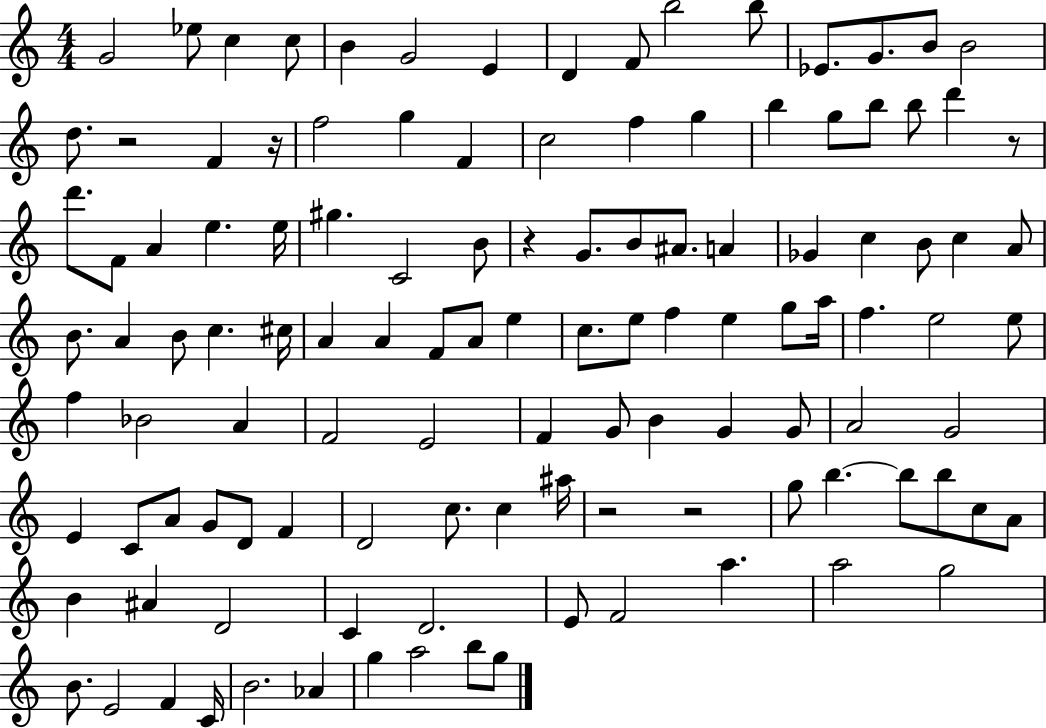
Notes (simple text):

G4/h Eb5/e C5/q C5/e B4/q G4/h E4/q D4/q F4/e B5/h B5/e Eb4/e. G4/e. B4/e B4/h D5/e. R/h F4/q R/s F5/h G5/q F4/q C5/h F5/q G5/q B5/q G5/e B5/e B5/e D6/q R/e D6/e. F4/e A4/q E5/q. E5/s G#5/q. C4/h B4/e R/q G4/e. B4/e A#4/e. A4/q Gb4/q C5/q B4/e C5/q A4/e B4/e. A4/q B4/e C5/q. C#5/s A4/q A4/q F4/e A4/e E5/q C5/e. E5/e F5/q E5/q G5/e A5/s F5/q. E5/h E5/e F5/q Bb4/h A4/q F4/h E4/h F4/q G4/e B4/q G4/q G4/e A4/h G4/h E4/q C4/e A4/e G4/e D4/e F4/q D4/h C5/e. C5/q A#5/s R/h R/h G5/e B5/q. B5/e B5/e C5/e A4/e B4/q A#4/q D4/h C4/q D4/h. E4/e F4/h A5/q. A5/h G5/h B4/e. E4/h F4/q C4/s B4/h. Ab4/q G5/q A5/h B5/e G5/e